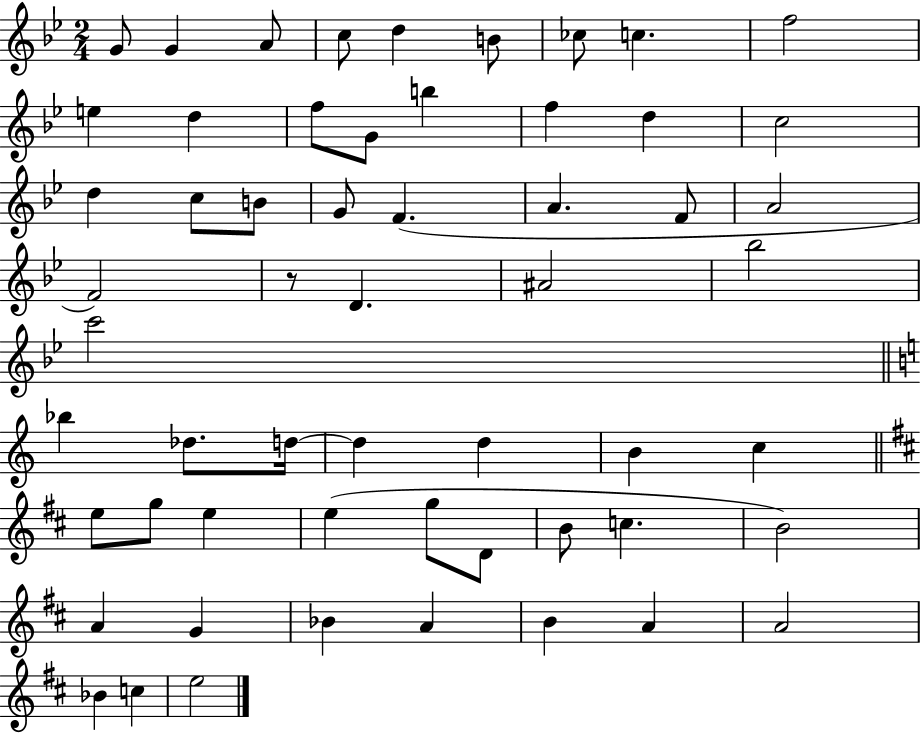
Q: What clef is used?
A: treble